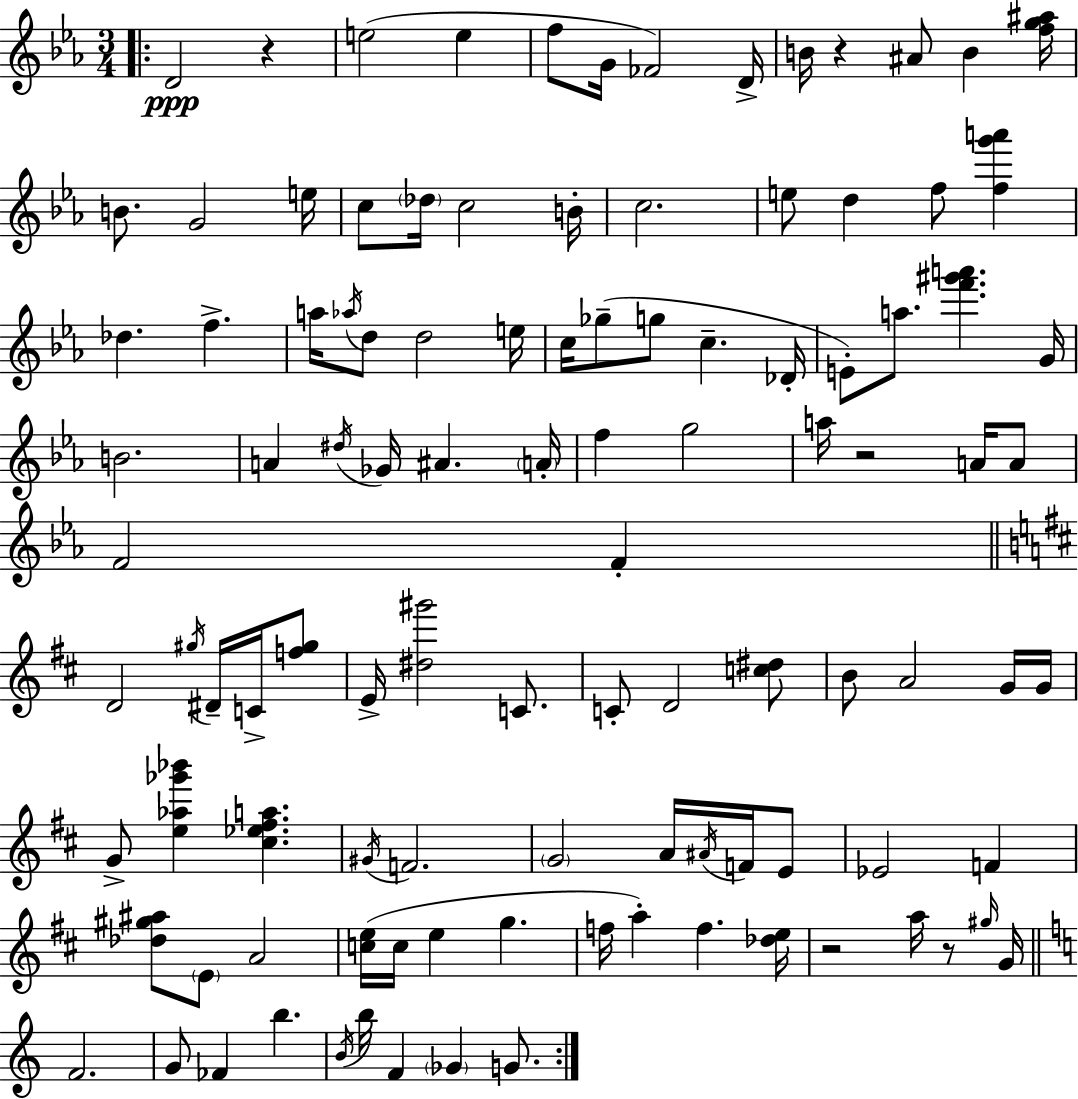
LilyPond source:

{
  \clef treble
  \numericTimeSignature
  \time 3/4
  \key c \minor
  \repeat volta 2 { \bar ".|:" d'2\ppp r4 | e''2( e''4 | f''8 g'16 fes'2) d'16-> | b'16 r4 ais'8 b'4 <f'' g'' ais''>16 | \break b'8. g'2 e''16 | c''8 \parenthesize des''16 c''2 b'16-. | c''2. | e''8 d''4 f''8 <f'' g''' a'''>4 | \break des''4. f''4.-> | a''16 \acciaccatura { aes''16 } d''8 d''2 e''16 | c''16 ges''8--( g''8 c''4.-- des'16-. | e'8-.) a''8. <f''' gis''' a'''>4. g'16 | \break b'2. | a'4 \acciaccatura { dis''16 } ges'16 ais'4. \parenthesize a'16-. | f''4 g''2 | a''16 r2 a'16 a'8 | \break f'2 f'4-. | \bar "||" \break \key b \minor d'2 \acciaccatura { gis''16 } dis'16-- c'16-> <f'' gis''>8 | e'16-> <dis'' gis'''>2 c'8. | c'8-. d'2 <c'' dis''>8 | b'8 a'2 g'16 g'16 | \break g'8-> <e'' aes'' ges''' bes'''>4 <cis'' ees'' fis'' a''>4. | \acciaccatura { gis'16 } f'2. | \parenthesize g'2 a'16 \acciaccatura { ais'16 } f'16 e'8 | ees'2 f'4 | \break <des'' gis'' ais''>8 \parenthesize e'8 a'2 | <c'' e''>16( c''16 e''4 g''4. | f''16 a''4-.) f''4. <des'' e''>16 | r2 a''16 r8 \grace { gis''16 } g'16 | \break \bar "||" \break \key c \major f'2. | g'8 fes'4 b''4. | \acciaccatura { b'16 } b''16 f'4 \parenthesize ges'4 g'8. | }
}